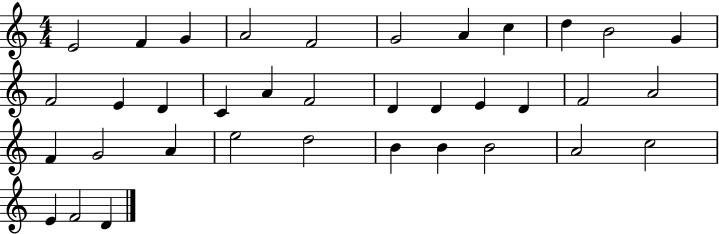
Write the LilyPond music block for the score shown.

{
  \clef treble
  \numericTimeSignature
  \time 4/4
  \key c \major
  e'2 f'4 g'4 | a'2 f'2 | g'2 a'4 c''4 | d''4 b'2 g'4 | \break f'2 e'4 d'4 | c'4 a'4 f'2 | d'4 d'4 e'4 d'4 | f'2 a'2 | \break f'4 g'2 a'4 | e''2 d''2 | b'4 b'4 b'2 | a'2 c''2 | \break e'4 f'2 d'4 | \bar "|."
}